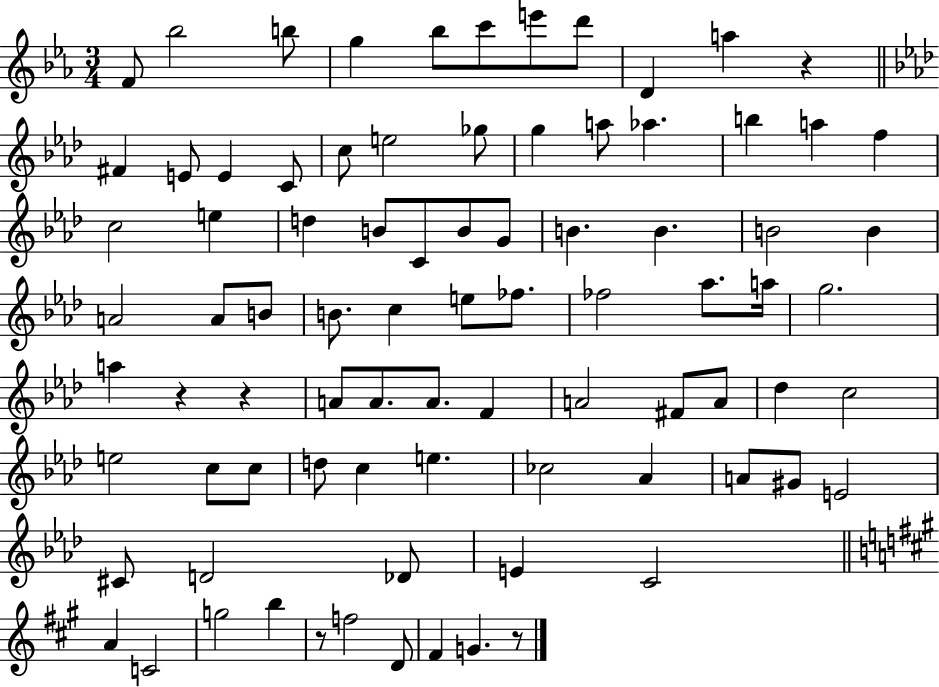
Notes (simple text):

F4/e Bb5/h B5/e G5/q Bb5/e C6/e E6/e D6/e D4/q A5/q R/q F#4/q E4/e E4/q C4/e C5/e E5/h Gb5/e G5/q A5/e Ab5/q. B5/q A5/q F5/q C5/h E5/q D5/q B4/e C4/e B4/e G4/e B4/q. B4/q. B4/h B4/q A4/h A4/e B4/e B4/e. C5/q E5/e Fb5/e. Fb5/h Ab5/e. A5/s G5/h. A5/q R/q R/q A4/e A4/e. A4/e. F4/q A4/h F#4/e A4/e Db5/q C5/h E5/h C5/e C5/e D5/e C5/q E5/q. Cb5/h Ab4/q A4/e G#4/e E4/h C#4/e D4/h Db4/e E4/q C4/h A4/q C4/h G5/h B5/q R/e F5/h D4/e F#4/q G4/q. R/e